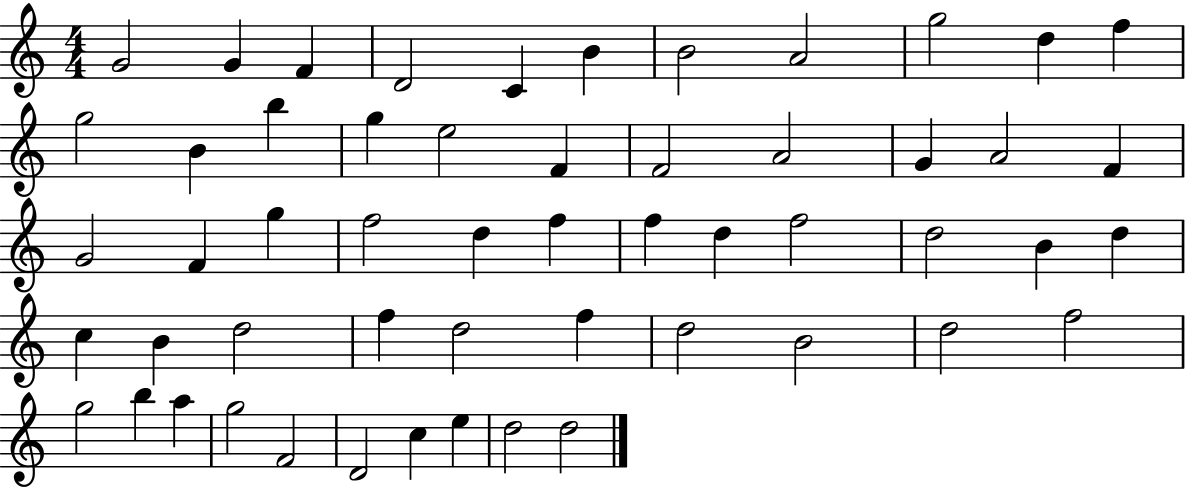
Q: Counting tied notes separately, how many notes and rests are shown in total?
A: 54